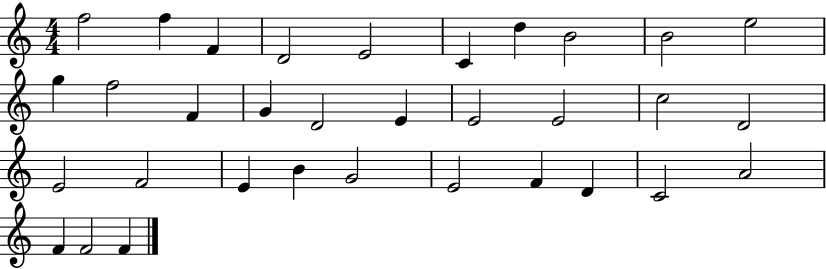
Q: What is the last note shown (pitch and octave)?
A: F4